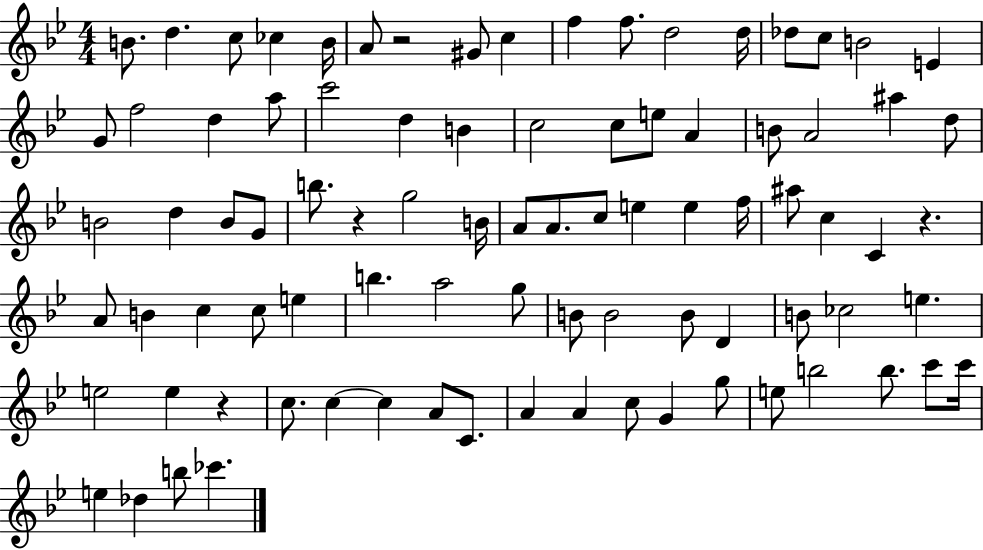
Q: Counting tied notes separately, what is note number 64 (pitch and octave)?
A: E5